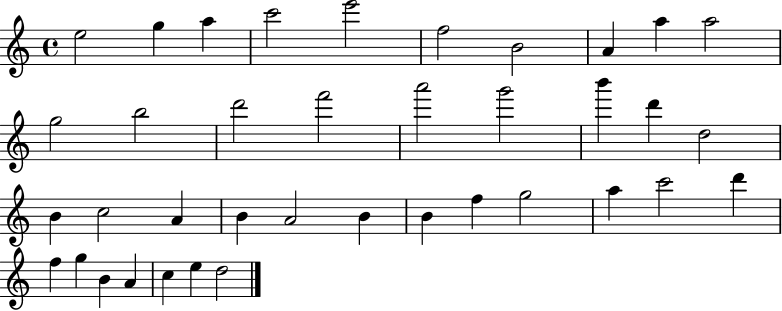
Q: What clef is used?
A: treble